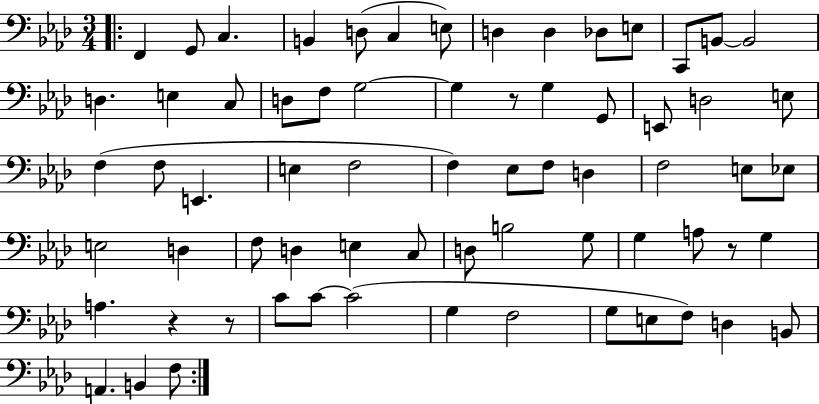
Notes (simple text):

F2/q G2/e C3/q. B2/q D3/e C3/q E3/e D3/q D3/q Db3/e E3/e C2/e B2/e B2/h D3/q. E3/q C3/e D3/e F3/e G3/h G3/q R/e G3/q G2/e E2/e D3/h E3/e F3/q F3/e E2/q. E3/q F3/h F3/q Eb3/e F3/e D3/q F3/h E3/e Eb3/e E3/h D3/q F3/e D3/q E3/q C3/e D3/e B3/h G3/e G3/q A3/e R/e G3/q A3/q. R/q R/e C4/e C4/e C4/h G3/q F3/h G3/e E3/e F3/e D3/q B2/e A2/q. B2/q F3/e